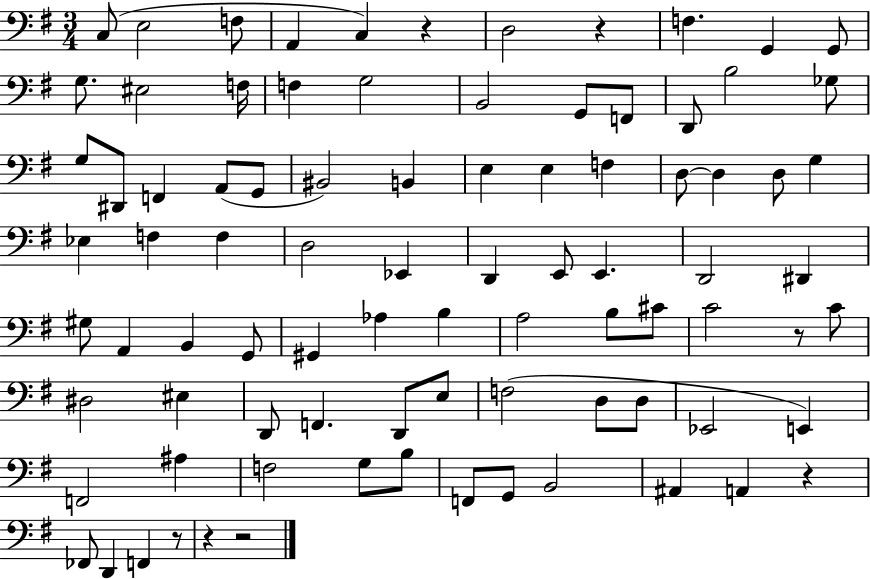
C3/e E3/h F3/e A2/q C3/q R/q D3/h R/q F3/q. G2/q G2/e G3/e. E#3/h F3/s F3/q G3/h B2/h G2/e F2/e D2/e B3/h Gb3/e G3/e D#2/e F2/q A2/e G2/e B#2/h B2/q E3/q E3/q F3/q D3/e D3/q D3/e G3/q Eb3/q F3/q F3/q D3/h Eb2/q D2/q E2/e E2/q. D2/h D#2/q G#3/e A2/q B2/q G2/e G#2/q Ab3/q B3/q A3/h B3/e C#4/e C4/h R/e C4/e D#3/h E#3/q D2/e F2/q. D2/e E3/e F3/h D3/e D3/e Eb2/h E2/q F2/h A#3/q F3/h G3/e B3/e F2/e G2/e B2/h A#2/q A2/q R/q Fb2/e D2/q F2/q R/e R/q R/h